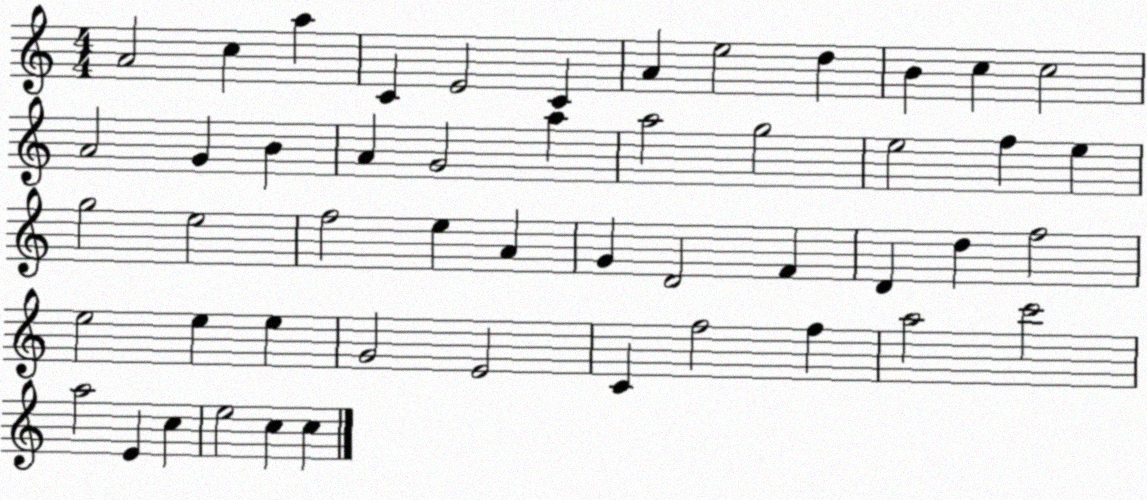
X:1
T:
M:4/4
L:1/8
K:C
A4 c2 a2 | C2 E4 C2 | A2 e4 d2 | B2 c2 c4 |
A4 G2 B2 | A2 G4 a2 | a4 g4 | e4 f2 e2 |
g4 e4 | f4 e2 A2 | G2 D4 F2 | D2 d2 f4 |
e4 e2 e2 | G4 E4 | C2 f4 f2 | a4 c'4 |
a4 E2 c2 | e4 c2 c2 |]